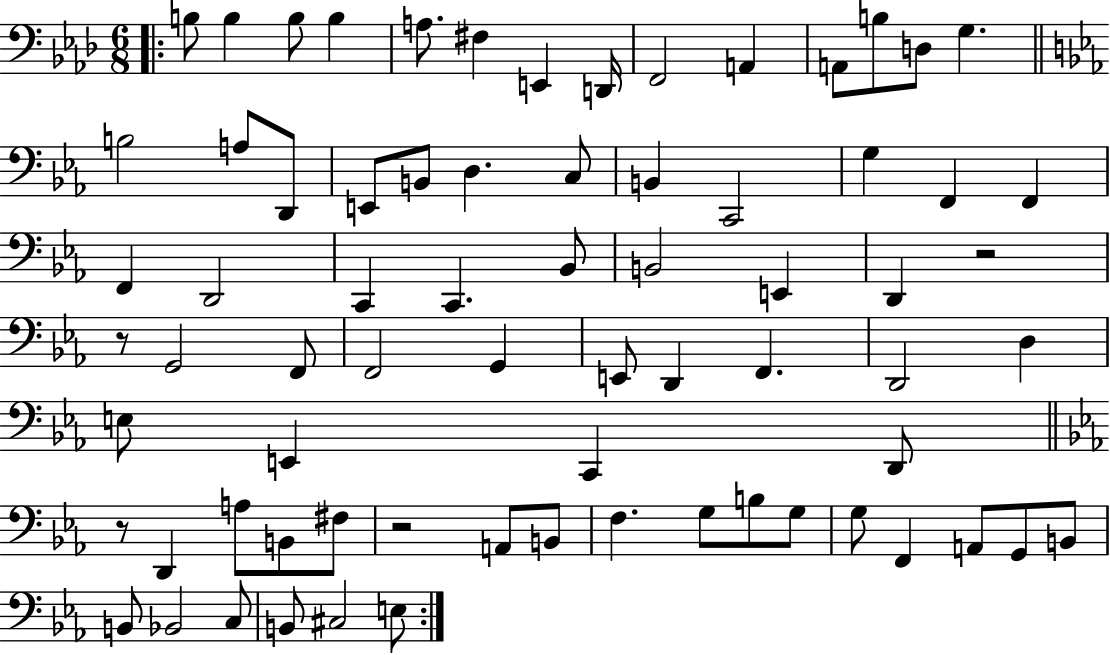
B3/e B3/q B3/e B3/q A3/e. F#3/q E2/q D2/s F2/h A2/q A2/e B3/e D3/e G3/q. B3/h A3/e D2/e E2/e B2/e D3/q. C3/e B2/q C2/h G3/q F2/q F2/q F2/q D2/h C2/q C2/q. Bb2/e B2/h E2/q D2/q R/h R/e G2/h F2/e F2/h G2/q E2/e D2/q F2/q. D2/h D3/q E3/e E2/q C2/q D2/e R/e D2/q A3/e B2/e F#3/e R/h A2/e B2/e F3/q. G3/e B3/e G3/e G3/e F2/q A2/e G2/e B2/e B2/e Bb2/h C3/e B2/e C#3/h E3/e